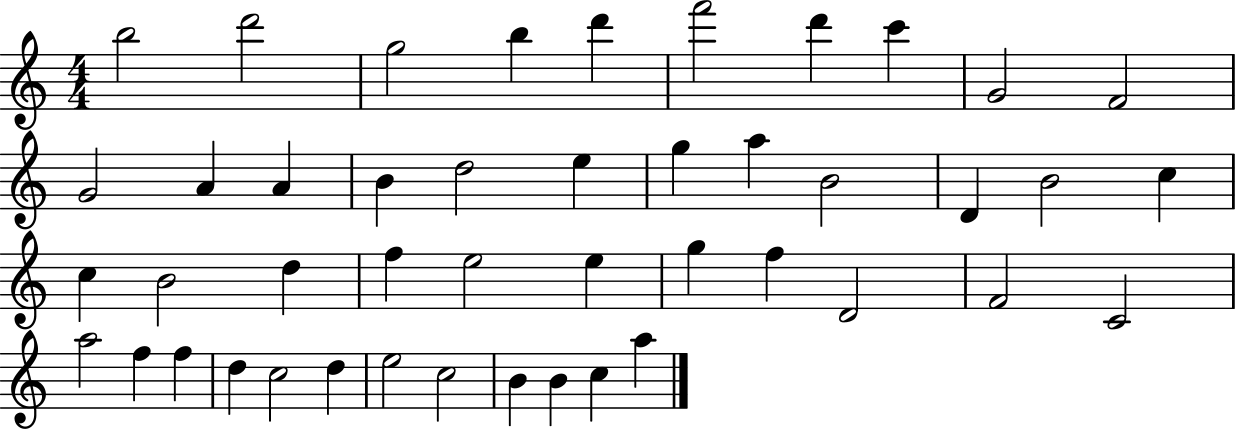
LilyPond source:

{
  \clef treble
  \numericTimeSignature
  \time 4/4
  \key c \major
  b''2 d'''2 | g''2 b''4 d'''4 | f'''2 d'''4 c'''4 | g'2 f'2 | \break g'2 a'4 a'4 | b'4 d''2 e''4 | g''4 a''4 b'2 | d'4 b'2 c''4 | \break c''4 b'2 d''4 | f''4 e''2 e''4 | g''4 f''4 d'2 | f'2 c'2 | \break a''2 f''4 f''4 | d''4 c''2 d''4 | e''2 c''2 | b'4 b'4 c''4 a''4 | \break \bar "|."
}